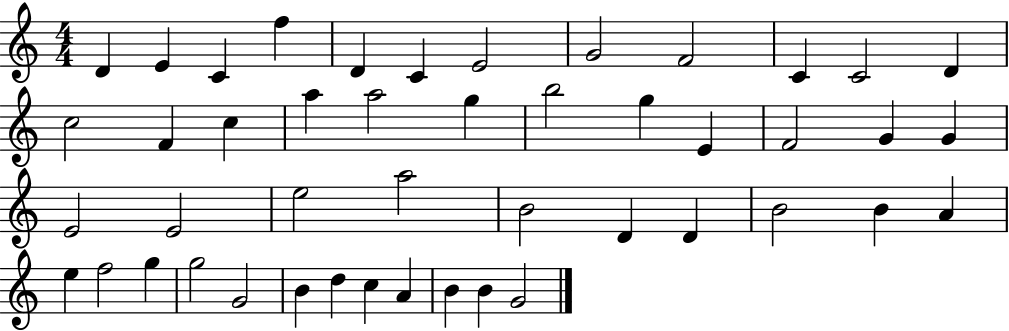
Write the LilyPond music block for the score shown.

{
  \clef treble
  \numericTimeSignature
  \time 4/4
  \key c \major
  d'4 e'4 c'4 f''4 | d'4 c'4 e'2 | g'2 f'2 | c'4 c'2 d'4 | \break c''2 f'4 c''4 | a''4 a''2 g''4 | b''2 g''4 e'4 | f'2 g'4 g'4 | \break e'2 e'2 | e''2 a''2 | b'2 d'4 d'4 | b'2 b'4 a'4 | \break e''4 f''2 g''4 | g''2 g'2 | b'4 d''4 c''4 a'4 | b'4 b'4 g'2 | \break \bar "|."
}